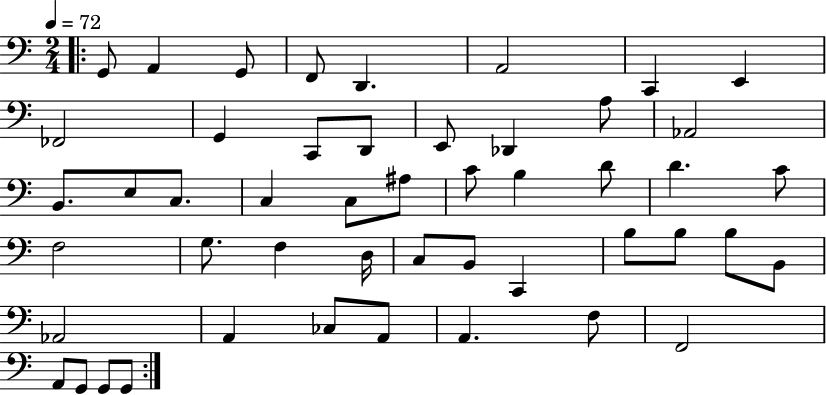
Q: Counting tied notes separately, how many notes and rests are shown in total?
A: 49